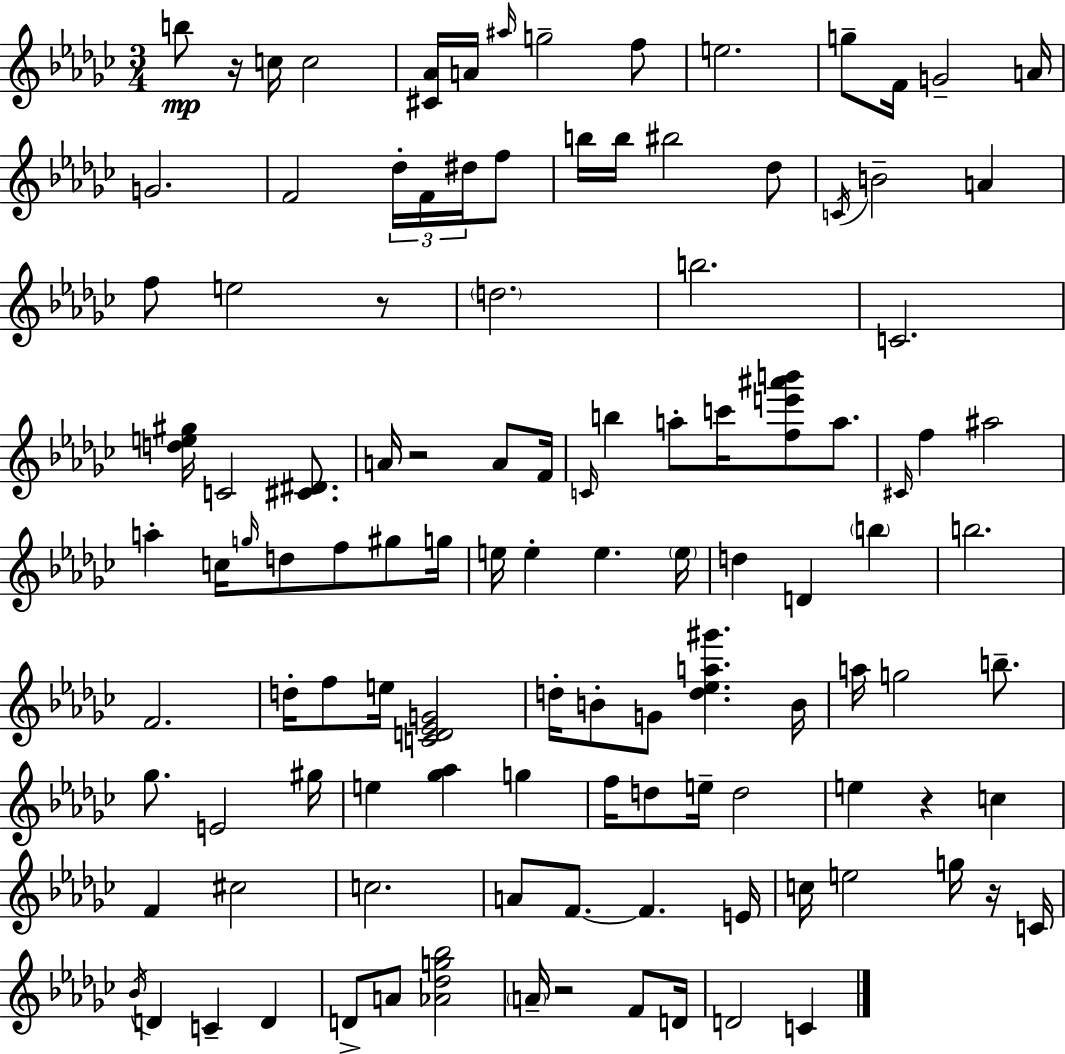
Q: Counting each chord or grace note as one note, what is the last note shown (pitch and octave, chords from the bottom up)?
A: C4